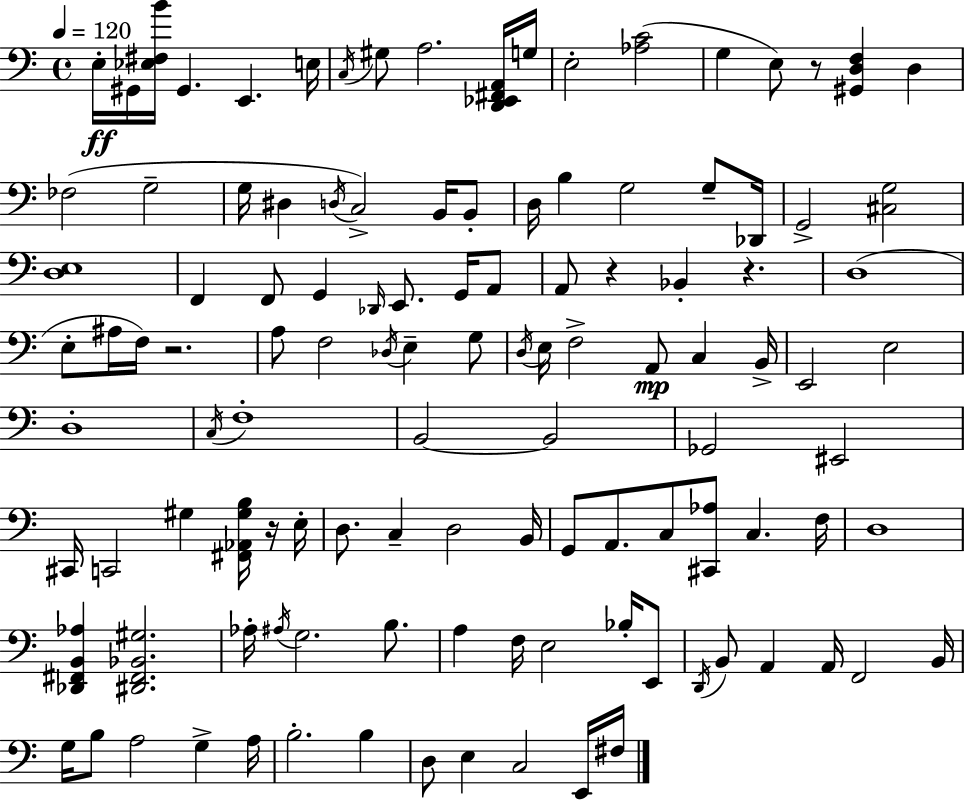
X:1
T:
M:C
L:1/8
Q:1/4=120
K:Am clef=bass
!ff!.E,/2 ^G,,/2 [_E,^F,B]/2 ^G,,3 =E,,3 =E,/2 | {/C,/2} ^G, A,6 [D,,_E,,^F,,A,,]/2 =G,/2 | .E,4 ([_A,C]4 | G,2 E,) z [^G,,D,F,]2 D,2 |
(_F,4 !tenuto!G,4 | G,/2 ^D,2 {/=D,/2} !accent!C,4) B,,/2 .B,, | D,/2 B,2 G,4 !tenuto!G, _D,,/2 | !accent!G,,4 [^C,G,]4 |
[D,E,]8 | F,,2 F,, G,,2 {_D,,/2} E,,3/2 G,,/2 A,, | A,, z2 ._B,,2 z3 | (D,8 |
.E, ^A,/2 F,/2) z6 | A, F,4 {/_D,/2} !tenuto!E,2 G, | {/D,/2} E,/2 !accent!F,4 !mp!A,, C,2 !accent!B,,/2 | E,,4 E,4 |
.D,8 | {/C,/2} .F,8 | B,,4- B,,4 | _G,,4 ^E,,4 |
^C,,/2 =C,,4 ^G,2 [^F,,_A,,^G,B,]/2 z/2 .E,/2 | D,3/2 !tenuto!C,2 D,4 B,,/2 | G,, A,,3/2 C, [^C,,_A,] =C,3 F,/2 | D,8 |
[_D,,^F,,B,,_A,]2 [^D,,^F,,_B,,^G,]6 | ._A,/2 {/^A,/2} G,6 B,3/2 | A,2 F,/2 E,4 ._B,/2 E,, | {/D,,/2} B,, A,,2 A,,/2 F,,4 B,,/2 |
G,/2 B, A,4 !accent!G,2 A,/2 | .B,6 B,2 | D, E,2 C,4 E,,/2 ^F,/2 |]